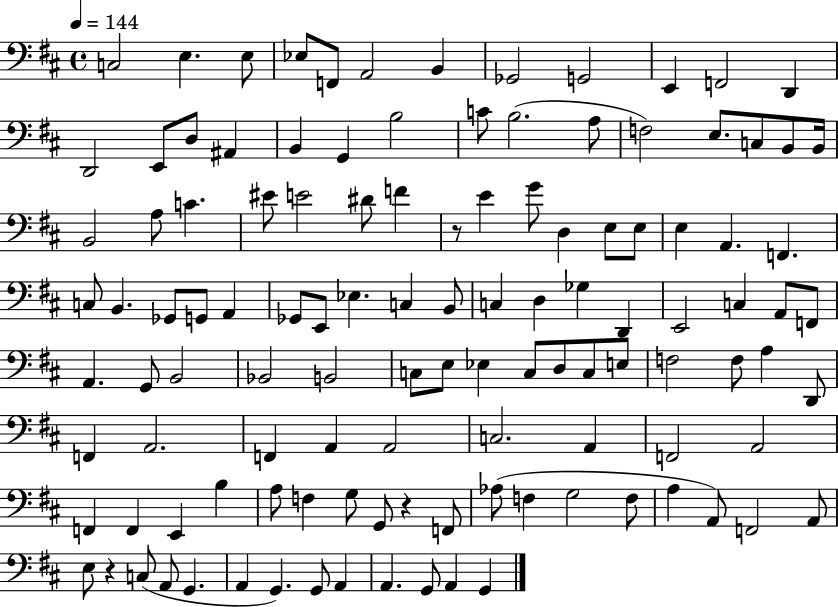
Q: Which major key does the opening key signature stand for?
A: D major